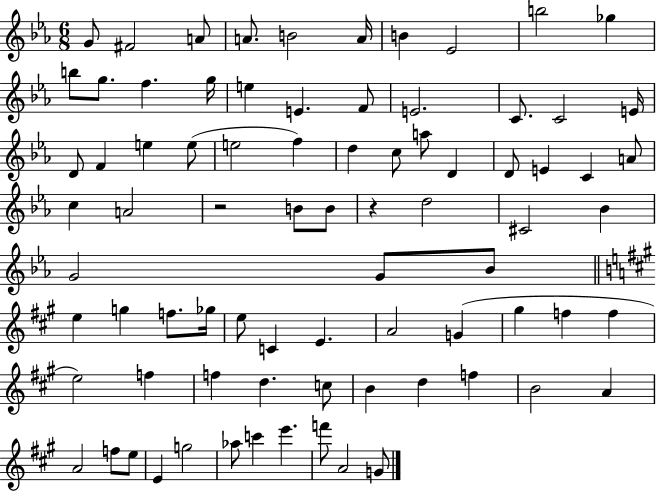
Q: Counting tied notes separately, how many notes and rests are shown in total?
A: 80